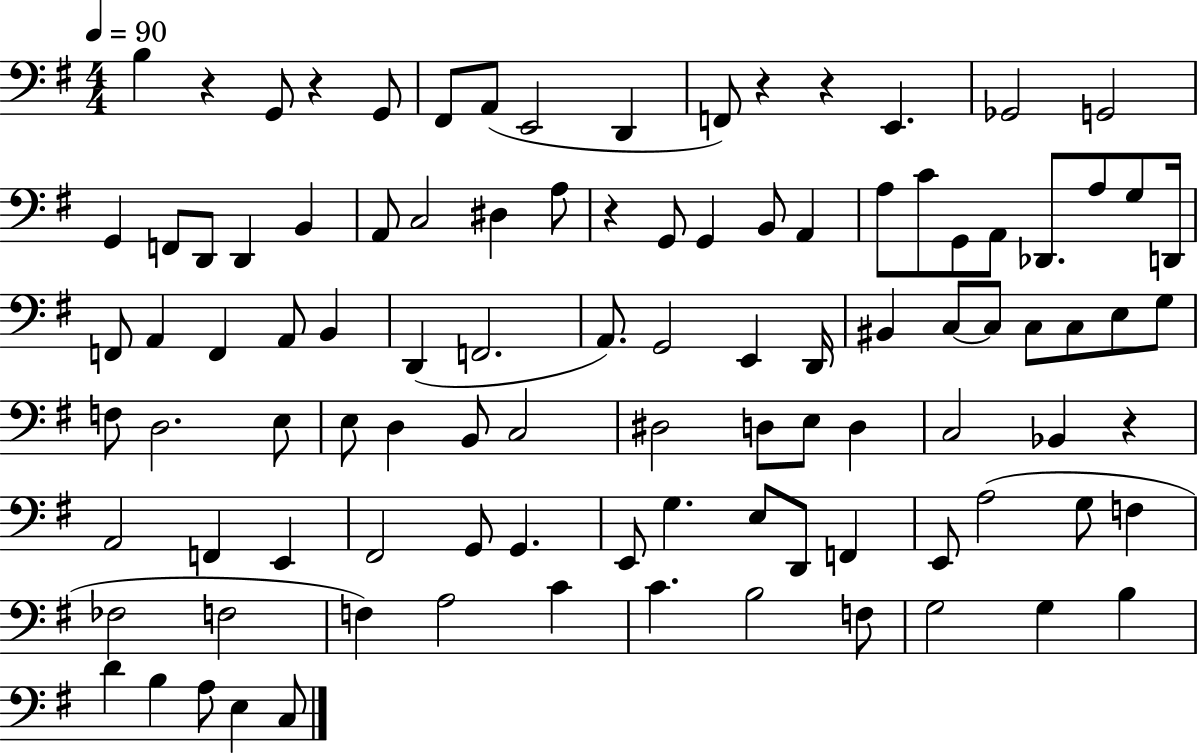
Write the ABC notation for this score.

X:1
T:
M:4/4
L:1/8
Q:1/4=90
K:G clef=bass
B,2 z2 G,, z2 G,, | F,, (A,, E,,4 D,,2 | =F,,) z2 z2 E,,3 | _G,,4 =G,,4 |
G,,2 =F,, D,, D,,2 B,,2 | A,, C,4 ^D,2 A, | z2 G,, G,,2 B,, A,,2 | A, C G,, A,, _D,,3/2 A, G, =D,,/2 |
=F,, A,,2 =F,,2 A,, B,,2 | (D,,2 =F,,6 | A,,3/2) G,,4 E,,2 D,,/2 | ^B,,2 C,- C, C, C, E, G, |
=F, D,6 E, | E, D,2 B,, C,4 | ^D,4 =D, E, =D,2 | C,4 _B,,2 z2 |
A,,4 =F,,2 E,,2 | F,,4 G,, G,,3 | E,, G,3 E, D,, =F,,2 | E,, (A,4 G, =F,2 |
_F,4 =F,4 | =F,2) A,4 C2 | C3 B,4 =F, | G,4 G,2 B,2 |
D2 B,2 A, E,2 C, |]